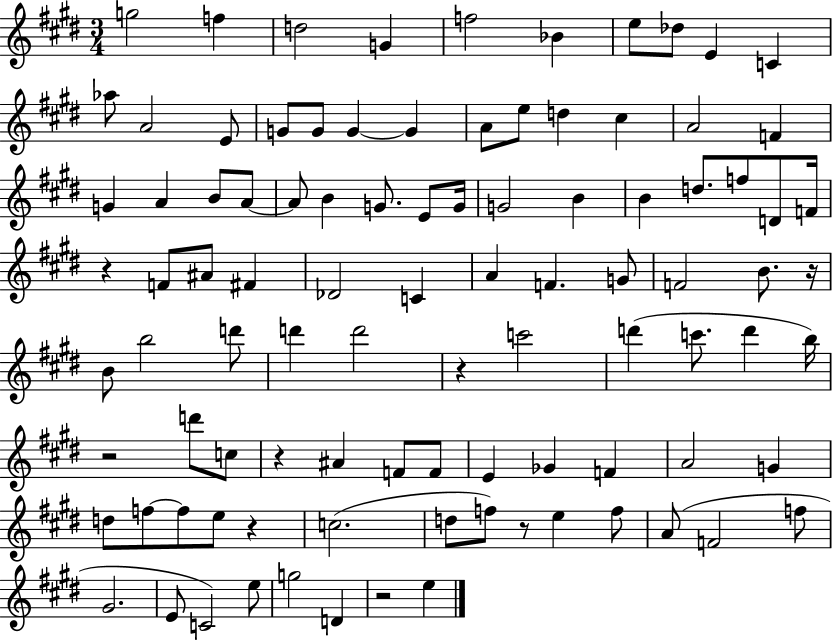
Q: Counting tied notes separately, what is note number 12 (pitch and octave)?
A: A4